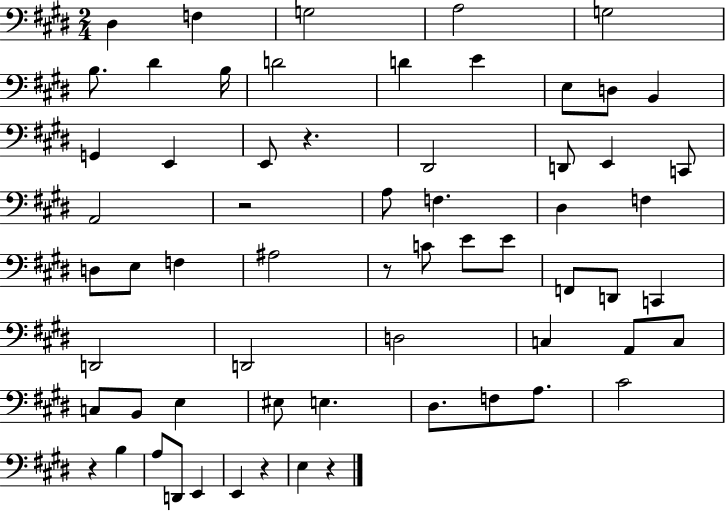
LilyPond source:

{
  \clef bass
  \numericTimeSignature
  \time 2/4
  \key e \major
  dis4 f4 | g2 | a2 | g2 | \break b8. dis'4 b16 | d'2 | d'4 e'4 | e8 d8 b,4 | \break g,4 e,4 | e,8 r4. | dis,2 | d,8 e,4 c,8 | \break a,2 | r2 | a8 f4. | dis4 f4 | \break d8 e8 f4 | ais2 | r8 c'8 e'8 e'8 | f,8 d,8 c,4 | \break d,2 | d,2 | d2 | c4 a,8 c8 | \break c8 b,8 e4 | eis8 e4. | dis8. f8 a8. | cis'2 | \break r4 b4 | a8 d,8 e,4 | e,4 r4 | e4 r4 | \break \bar "|."
}